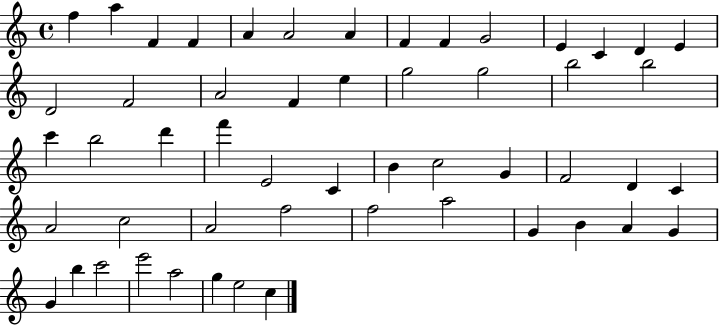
{
  \clef treble
  \time 4/4
  \defaultTimeSignature
  \key c \major
  f''4 a''4 f'4 f'4 | a'4 a'2 a'4 | f'4 f'4 g'2 | e'4 c'4 d'4 e'4 | \break d'2 f'2 | a'2 f'4 e''4 | g''2 g''2 | b''2 b''2 | \break c'''4 b''2 d'''4 | f'''4 e'2 c'4 | b'4 c''2 g'4 | f'2 d'4 c'4 | \break a'2 c''2 | a'2 f''2 | f''2 a''2 | g'4 b'4 a'4 g'4 | \break g'4 b''4 c'''2 | e'''2 a''2 | g''4 e''2 c''4 | \bar "|."
}